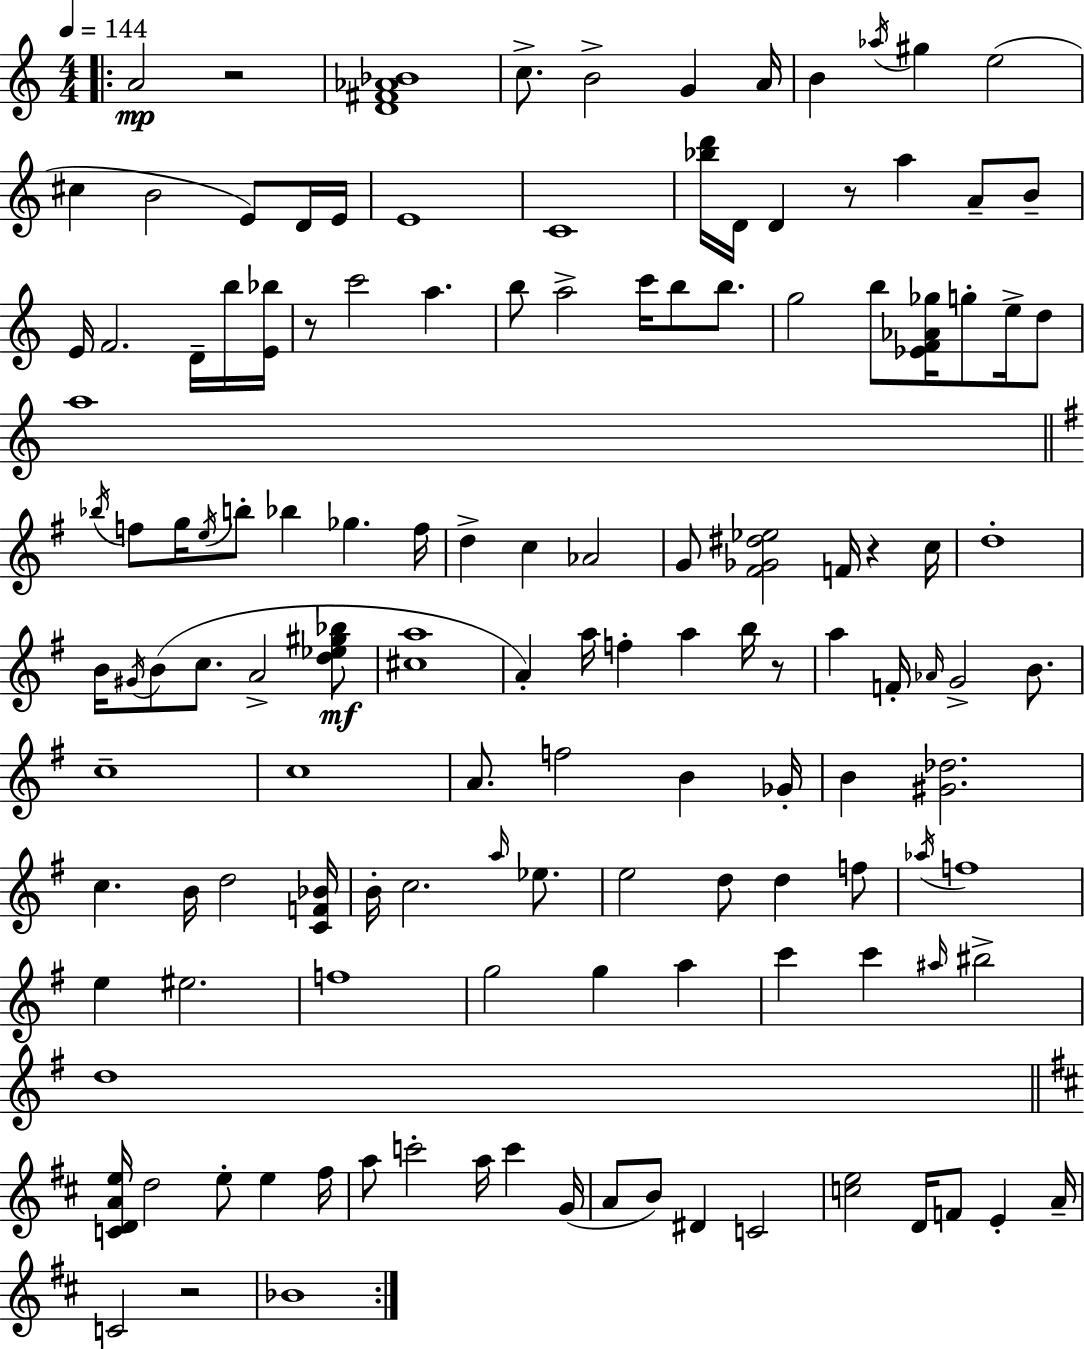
{
  \clef treble
  \numericTimeSignature
  \time 4/4
  \key c \major
  \tempo 4 = 144
  \repeat volta 2 { \bar ".|:" a'2\mp r2 | <d' fis' aes' bes'>1 | c''8.-> b'2-> g'4 a'16 | b'4 \acciaccatura { aes''16 } gis''4 e''2( | \break cis''4 b'2 e'8) d'16 e'16 | e'1 | c'1 | <bes'' d'''>16 d'16 d'4 r8 a''4 a'8-- b'8-- | \break e'16 f'2. d'16-- b''16 <e' bes''>16 | r8 c'''2 a''4. | b''8 a''2-> c'''16 b''8 b''8. | g''2 b''8 <ees' f' aes' ges''>16 g''8-. e''16-> d''8 | \break a''1 | \bar "||" \break \key e \minor \acciaccatura { bes''16 } f''8 g''16 \acciaccatura { e''16 } b''8-. bes''4 ges''4. f''16 | d''4-> c''4 aes'2 | g'8 <fis' ges' dis'' ees''>2 f'16 r4 c''16 | d''1-. | \break b'16 \acciaccatura { gis'16 } b'8( c''8. a'2-> <d'' ees'' gis'' bes''>8\mf | <cis'' a''>1 | a'4-.) a''16 f''4-. a''4 b''16 r8 | a''4 f'16-. \grace { aes'16 } g'2-> b'8. | \break c''1-- | c''1 | a'8. f''2 b'4 ges'16-. | b'4 <gis' des''>2. | \break c''4. b'16 d''2 <c' f' bes'>16 | b'16-. c''2. \grace { a''16 } ees''8. | e''2 d''8 d''4 f''8 | \acciaccatura { aes''16 } f''1 | \break e''4 eis''2. | f''1 | g''2 g''4 a''4 | c'''4 c'''4 \grace { ais''16 } bis''2-> | \break d''1 | \bar "||" \break \key d \major <c' d' a' e''>16 d''2 e''8-. e''4 fis''16 | a''8 c'''2-. a''16 c'''4 g'16( | a'8 b'8) dis'4 c'2 | <c'' e''>2 d'16 f'8 e'4-. a'16-- | \break c'2 r2 | bes'1 | }
}